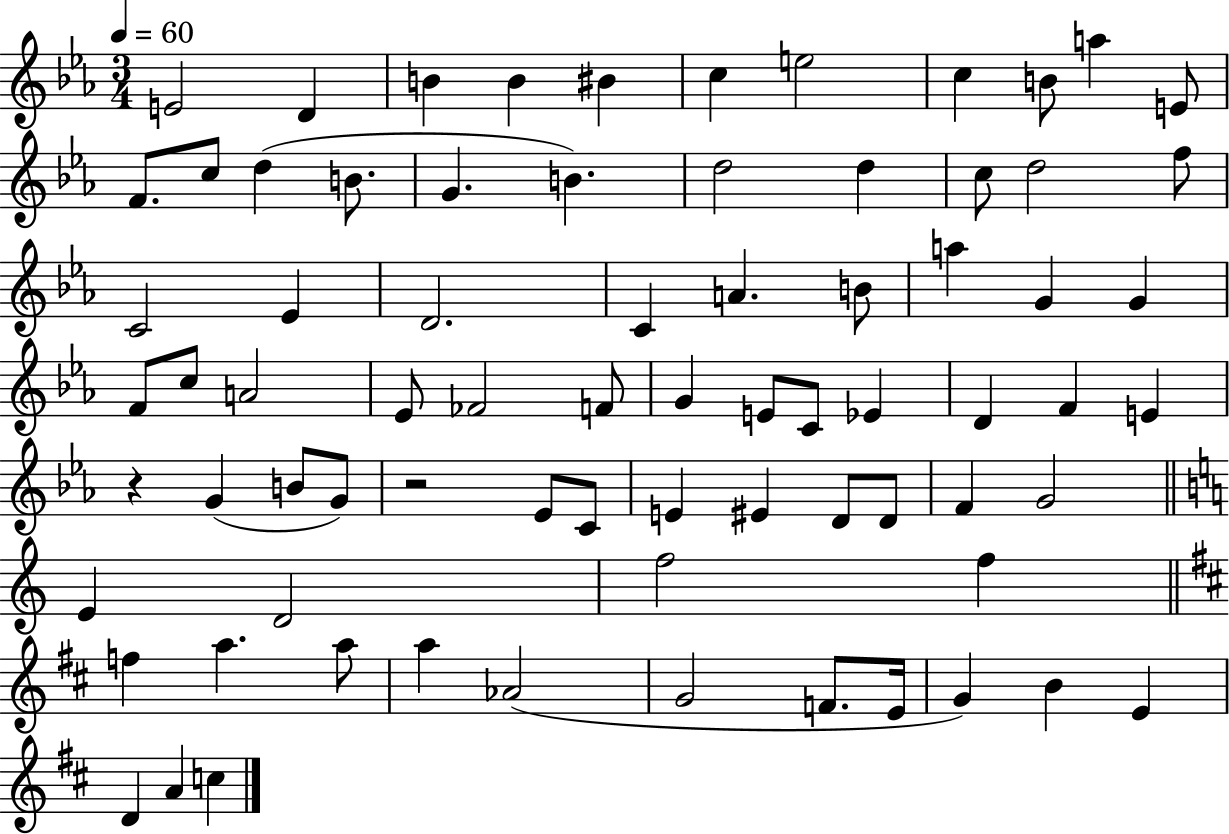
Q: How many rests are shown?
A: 2